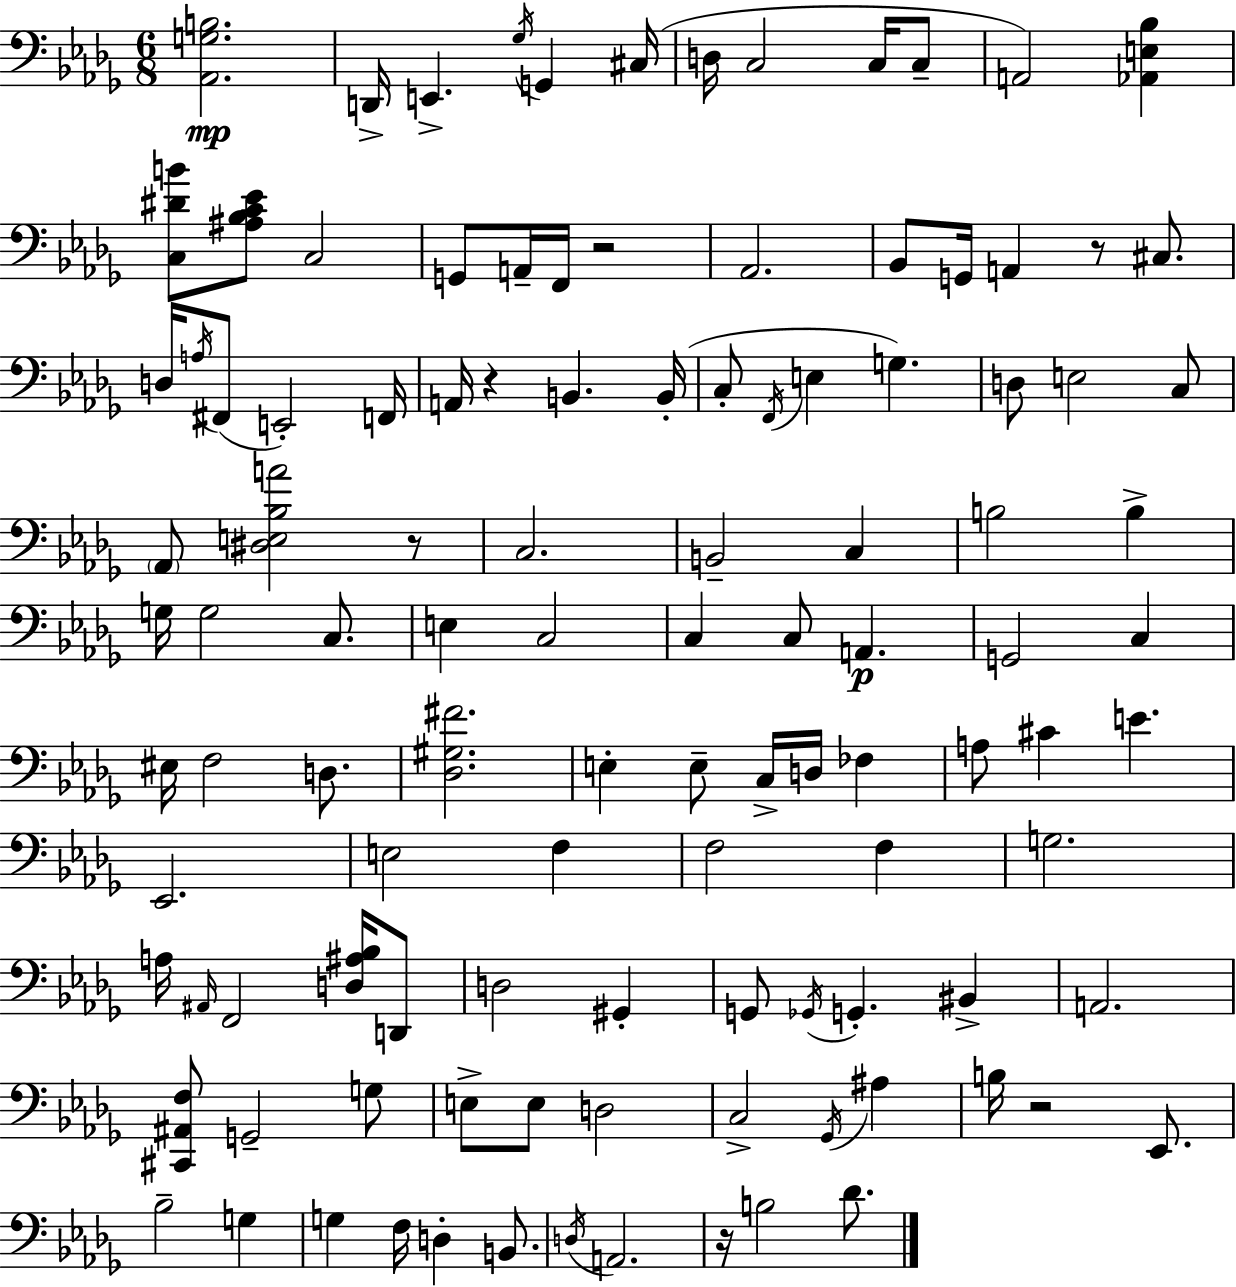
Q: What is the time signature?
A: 6/8